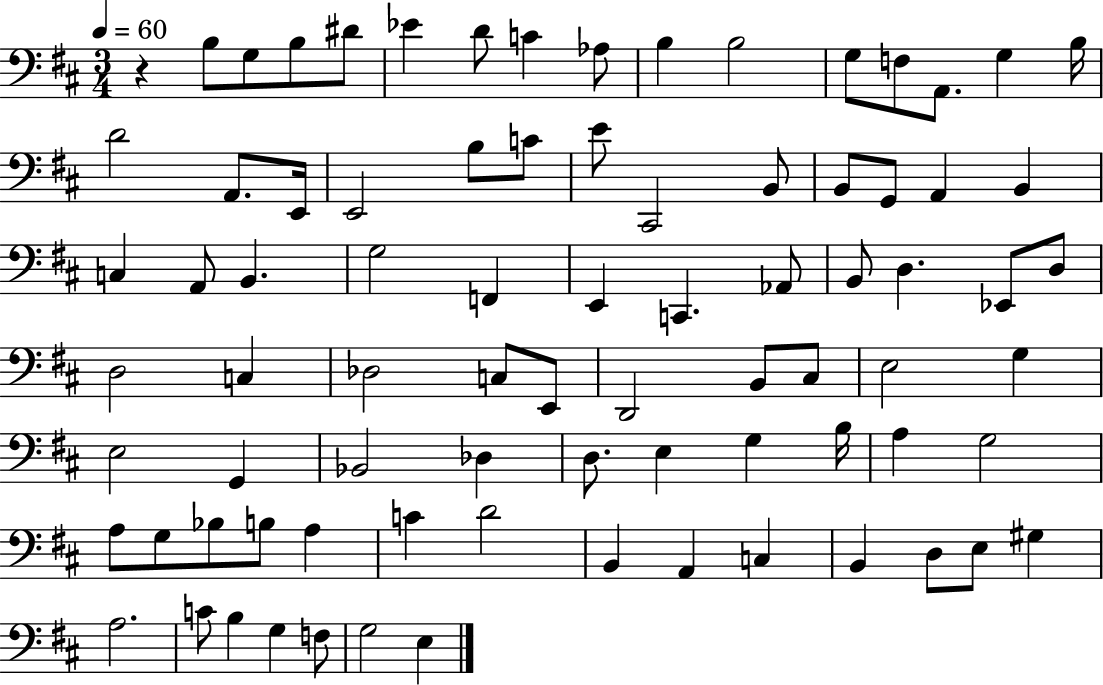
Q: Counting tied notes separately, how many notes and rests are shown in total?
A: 82